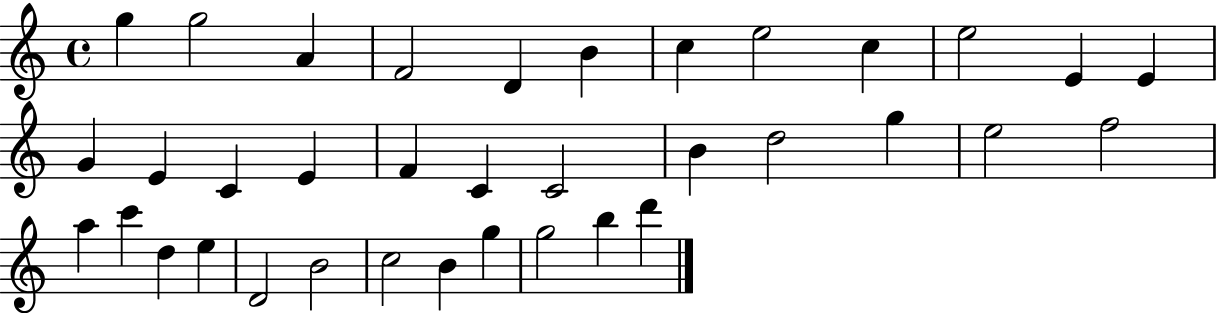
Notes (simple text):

G5/q G5/h A4/q F4/h D4/q B4/q C5/q E5/h C5/q E5/h E4/q E4/q G4/q E4/q C4/q E4/q F4/q C4/q C4/h B4/q D5/h G5/q E5/h F5/h A5/q C6/q D5/q E5/q D4/h B4/h C5/h B4/q G5/q G5/h B5/q D6/q